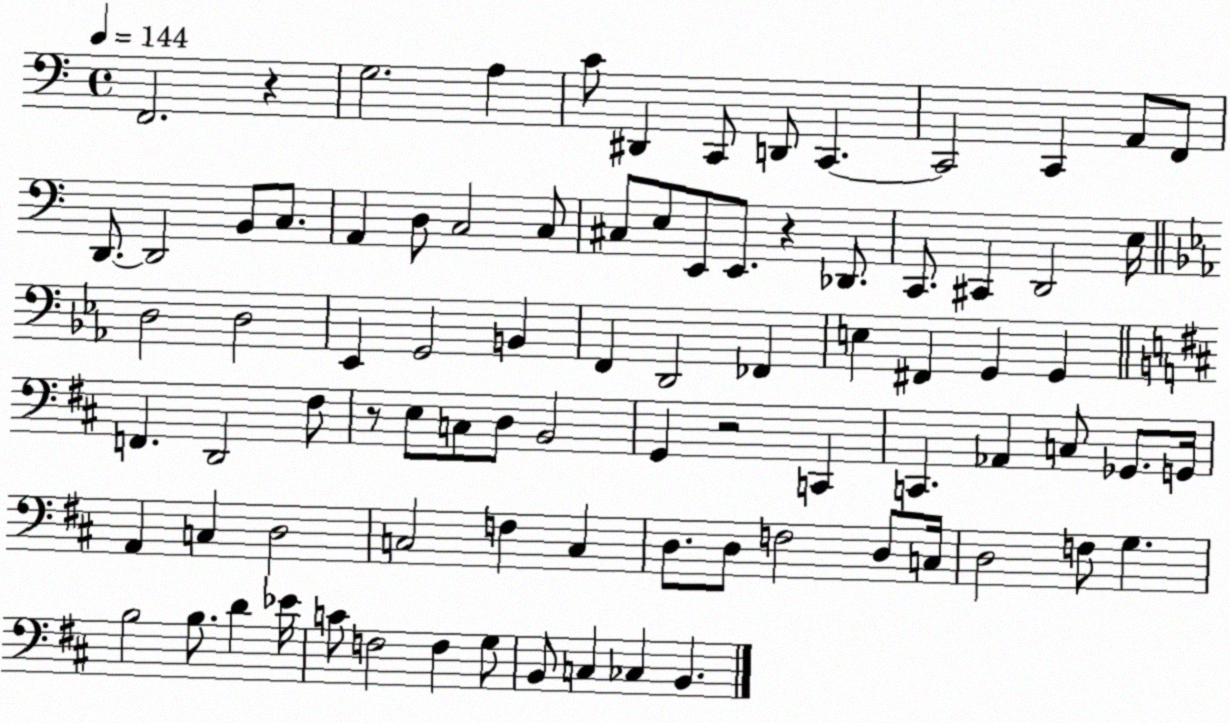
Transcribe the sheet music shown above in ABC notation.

X:1
T:
M:C
L:1/8
Q:1/4=144
K:C clef=bass
F,,6 z2 | G,6 A,2 | C ^D,,2 C,, =D,, C,,3- | C,,4 C,,2 A,, F,, |
D,,3/2- D,,4 B,, C,3/2 | A,,2 D, C,4 C, | ^C, E, E,, E,,3/2 z2 _D,,3/2 | C,,3/2 ^C,,2 D,,4 E,/2 ||
K:Eb clef=bass
D,4 D,4 | E,,2 G,,4 =B,,2 | F,,2 D,,4 _F,,2 | =E,2 ^F,,2 G,,2 G,,2 ||
K:D clef=bass
=F,,3 D,,4 ^F, | z E, =C, D, B,,4 | G,,2 z4 =C,,2 | =C,,3 _A,,2 =C, _G,,3/2 =G,,/2 |
A,,2 =C,2 D,4 | =C,4 =F,2 =C,2 | D,3/2 D, =F,4 D, =C,/2 | D,4 =F, G,3 |
B,4 B,3/2 D2 _E/2 | =C =F,4 =F,2 G, | B,, =C,2 _C,2 B,,3 |]